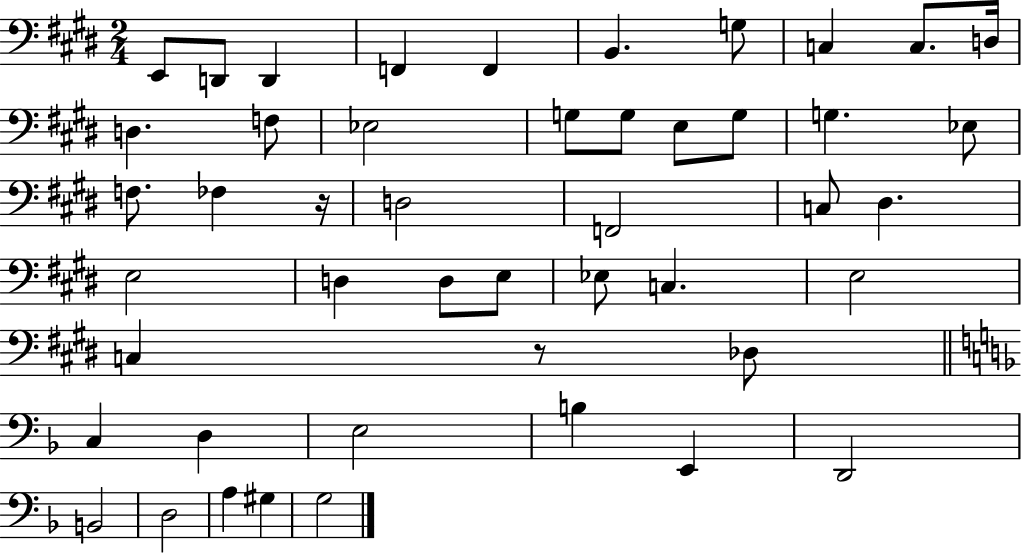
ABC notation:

X:1
T:
M:2/4
L:1/8
K:E clef=bass
E,, =D,, =D,,2 | =F,,2 =F,,2 | B,,3 =G, | =C,2 =C,3/2 =D,/2 |
=D,3 =F, | _E,4 | =G, =G, E, =G, | =G,3 _E, |
=F,3/2 _F,2 z/2 | =D,4 | =F,,4 | =C, D,3 |
E,4 | =D,2 =D, E, | _E, =C,3 | E,4 |
=C,2 z _D, ||
K:F clef=bass
C,2 D,2 | E,4 | =B,2 E,,2 | D,,4 |
=B,,4 | D,4 | A,2 ^G,2 | G,4 |]